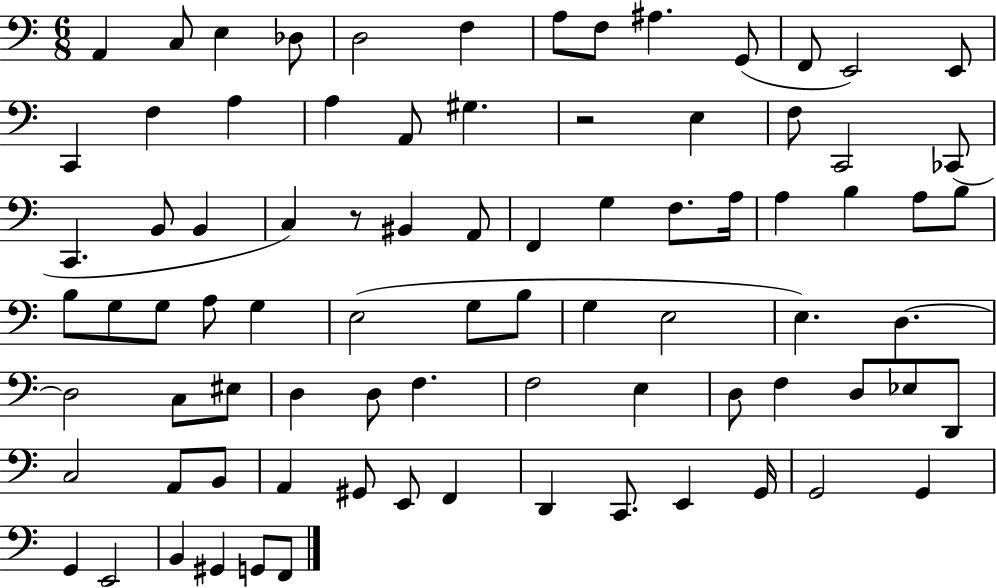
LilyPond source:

{
  \clef bass
  \numericTimeSignature
  \time 6/8
  \key c \major
  a,4 c8 e4 des8 | d2 f4 | a8 f8 ais4. g,8( | f,8 e,2) e,8 | \break c,4 f4 a4 | a4 a,8 gis4. | r2 e4 | f8 c,2 ces,8( | \break c,4. b,8 b,4 | c4) r8 bis,4 a,8 | f,4 g4 f8. a16 | a4 b4 a8 b8 | \break b8 g8 g8 a8 g4 | e2( g8 b8 | g4 e2 | e4.) d4.~ | \break d2 c8 eis8 | d4 d8 f4. | f2 e4 | d8 f4 d8 ees8 d,8 | \break c2 a,8 b,8 | a,4 gis,8 e,8 f,4 | d,4 c,8. e,4 g,16 | g,2 g,4 | \break g,4 e,2 | b,4 gis,4 g,8 f,8 | \bar "|."
}